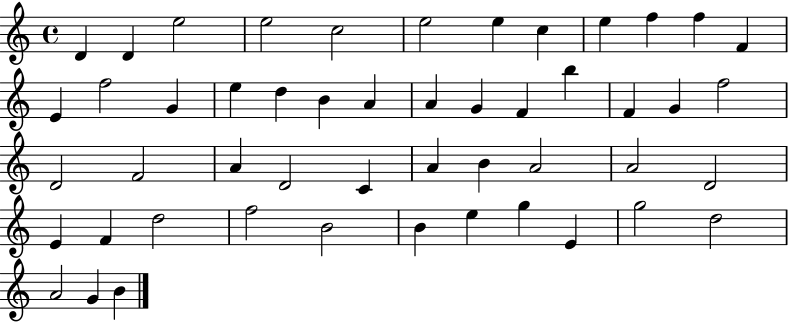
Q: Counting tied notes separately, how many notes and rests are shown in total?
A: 50